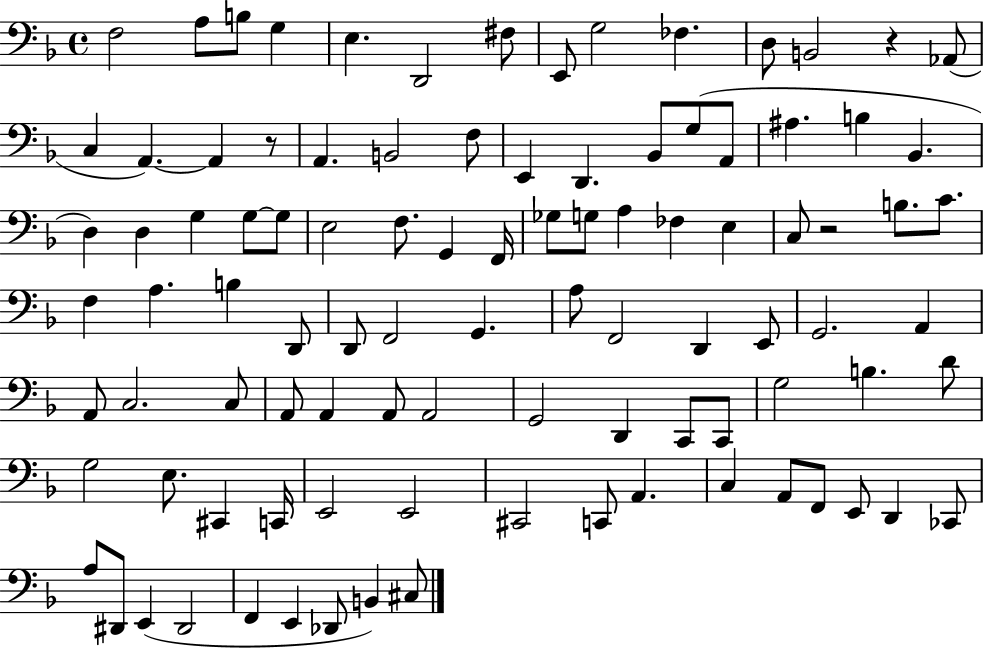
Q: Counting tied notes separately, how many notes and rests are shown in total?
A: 98